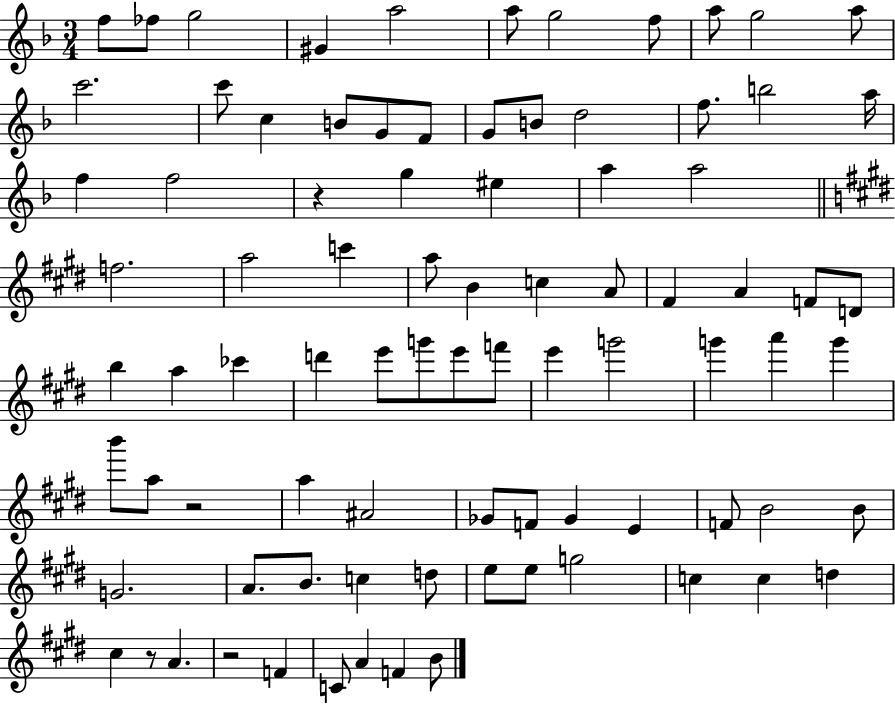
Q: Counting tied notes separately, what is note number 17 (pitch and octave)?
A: F4